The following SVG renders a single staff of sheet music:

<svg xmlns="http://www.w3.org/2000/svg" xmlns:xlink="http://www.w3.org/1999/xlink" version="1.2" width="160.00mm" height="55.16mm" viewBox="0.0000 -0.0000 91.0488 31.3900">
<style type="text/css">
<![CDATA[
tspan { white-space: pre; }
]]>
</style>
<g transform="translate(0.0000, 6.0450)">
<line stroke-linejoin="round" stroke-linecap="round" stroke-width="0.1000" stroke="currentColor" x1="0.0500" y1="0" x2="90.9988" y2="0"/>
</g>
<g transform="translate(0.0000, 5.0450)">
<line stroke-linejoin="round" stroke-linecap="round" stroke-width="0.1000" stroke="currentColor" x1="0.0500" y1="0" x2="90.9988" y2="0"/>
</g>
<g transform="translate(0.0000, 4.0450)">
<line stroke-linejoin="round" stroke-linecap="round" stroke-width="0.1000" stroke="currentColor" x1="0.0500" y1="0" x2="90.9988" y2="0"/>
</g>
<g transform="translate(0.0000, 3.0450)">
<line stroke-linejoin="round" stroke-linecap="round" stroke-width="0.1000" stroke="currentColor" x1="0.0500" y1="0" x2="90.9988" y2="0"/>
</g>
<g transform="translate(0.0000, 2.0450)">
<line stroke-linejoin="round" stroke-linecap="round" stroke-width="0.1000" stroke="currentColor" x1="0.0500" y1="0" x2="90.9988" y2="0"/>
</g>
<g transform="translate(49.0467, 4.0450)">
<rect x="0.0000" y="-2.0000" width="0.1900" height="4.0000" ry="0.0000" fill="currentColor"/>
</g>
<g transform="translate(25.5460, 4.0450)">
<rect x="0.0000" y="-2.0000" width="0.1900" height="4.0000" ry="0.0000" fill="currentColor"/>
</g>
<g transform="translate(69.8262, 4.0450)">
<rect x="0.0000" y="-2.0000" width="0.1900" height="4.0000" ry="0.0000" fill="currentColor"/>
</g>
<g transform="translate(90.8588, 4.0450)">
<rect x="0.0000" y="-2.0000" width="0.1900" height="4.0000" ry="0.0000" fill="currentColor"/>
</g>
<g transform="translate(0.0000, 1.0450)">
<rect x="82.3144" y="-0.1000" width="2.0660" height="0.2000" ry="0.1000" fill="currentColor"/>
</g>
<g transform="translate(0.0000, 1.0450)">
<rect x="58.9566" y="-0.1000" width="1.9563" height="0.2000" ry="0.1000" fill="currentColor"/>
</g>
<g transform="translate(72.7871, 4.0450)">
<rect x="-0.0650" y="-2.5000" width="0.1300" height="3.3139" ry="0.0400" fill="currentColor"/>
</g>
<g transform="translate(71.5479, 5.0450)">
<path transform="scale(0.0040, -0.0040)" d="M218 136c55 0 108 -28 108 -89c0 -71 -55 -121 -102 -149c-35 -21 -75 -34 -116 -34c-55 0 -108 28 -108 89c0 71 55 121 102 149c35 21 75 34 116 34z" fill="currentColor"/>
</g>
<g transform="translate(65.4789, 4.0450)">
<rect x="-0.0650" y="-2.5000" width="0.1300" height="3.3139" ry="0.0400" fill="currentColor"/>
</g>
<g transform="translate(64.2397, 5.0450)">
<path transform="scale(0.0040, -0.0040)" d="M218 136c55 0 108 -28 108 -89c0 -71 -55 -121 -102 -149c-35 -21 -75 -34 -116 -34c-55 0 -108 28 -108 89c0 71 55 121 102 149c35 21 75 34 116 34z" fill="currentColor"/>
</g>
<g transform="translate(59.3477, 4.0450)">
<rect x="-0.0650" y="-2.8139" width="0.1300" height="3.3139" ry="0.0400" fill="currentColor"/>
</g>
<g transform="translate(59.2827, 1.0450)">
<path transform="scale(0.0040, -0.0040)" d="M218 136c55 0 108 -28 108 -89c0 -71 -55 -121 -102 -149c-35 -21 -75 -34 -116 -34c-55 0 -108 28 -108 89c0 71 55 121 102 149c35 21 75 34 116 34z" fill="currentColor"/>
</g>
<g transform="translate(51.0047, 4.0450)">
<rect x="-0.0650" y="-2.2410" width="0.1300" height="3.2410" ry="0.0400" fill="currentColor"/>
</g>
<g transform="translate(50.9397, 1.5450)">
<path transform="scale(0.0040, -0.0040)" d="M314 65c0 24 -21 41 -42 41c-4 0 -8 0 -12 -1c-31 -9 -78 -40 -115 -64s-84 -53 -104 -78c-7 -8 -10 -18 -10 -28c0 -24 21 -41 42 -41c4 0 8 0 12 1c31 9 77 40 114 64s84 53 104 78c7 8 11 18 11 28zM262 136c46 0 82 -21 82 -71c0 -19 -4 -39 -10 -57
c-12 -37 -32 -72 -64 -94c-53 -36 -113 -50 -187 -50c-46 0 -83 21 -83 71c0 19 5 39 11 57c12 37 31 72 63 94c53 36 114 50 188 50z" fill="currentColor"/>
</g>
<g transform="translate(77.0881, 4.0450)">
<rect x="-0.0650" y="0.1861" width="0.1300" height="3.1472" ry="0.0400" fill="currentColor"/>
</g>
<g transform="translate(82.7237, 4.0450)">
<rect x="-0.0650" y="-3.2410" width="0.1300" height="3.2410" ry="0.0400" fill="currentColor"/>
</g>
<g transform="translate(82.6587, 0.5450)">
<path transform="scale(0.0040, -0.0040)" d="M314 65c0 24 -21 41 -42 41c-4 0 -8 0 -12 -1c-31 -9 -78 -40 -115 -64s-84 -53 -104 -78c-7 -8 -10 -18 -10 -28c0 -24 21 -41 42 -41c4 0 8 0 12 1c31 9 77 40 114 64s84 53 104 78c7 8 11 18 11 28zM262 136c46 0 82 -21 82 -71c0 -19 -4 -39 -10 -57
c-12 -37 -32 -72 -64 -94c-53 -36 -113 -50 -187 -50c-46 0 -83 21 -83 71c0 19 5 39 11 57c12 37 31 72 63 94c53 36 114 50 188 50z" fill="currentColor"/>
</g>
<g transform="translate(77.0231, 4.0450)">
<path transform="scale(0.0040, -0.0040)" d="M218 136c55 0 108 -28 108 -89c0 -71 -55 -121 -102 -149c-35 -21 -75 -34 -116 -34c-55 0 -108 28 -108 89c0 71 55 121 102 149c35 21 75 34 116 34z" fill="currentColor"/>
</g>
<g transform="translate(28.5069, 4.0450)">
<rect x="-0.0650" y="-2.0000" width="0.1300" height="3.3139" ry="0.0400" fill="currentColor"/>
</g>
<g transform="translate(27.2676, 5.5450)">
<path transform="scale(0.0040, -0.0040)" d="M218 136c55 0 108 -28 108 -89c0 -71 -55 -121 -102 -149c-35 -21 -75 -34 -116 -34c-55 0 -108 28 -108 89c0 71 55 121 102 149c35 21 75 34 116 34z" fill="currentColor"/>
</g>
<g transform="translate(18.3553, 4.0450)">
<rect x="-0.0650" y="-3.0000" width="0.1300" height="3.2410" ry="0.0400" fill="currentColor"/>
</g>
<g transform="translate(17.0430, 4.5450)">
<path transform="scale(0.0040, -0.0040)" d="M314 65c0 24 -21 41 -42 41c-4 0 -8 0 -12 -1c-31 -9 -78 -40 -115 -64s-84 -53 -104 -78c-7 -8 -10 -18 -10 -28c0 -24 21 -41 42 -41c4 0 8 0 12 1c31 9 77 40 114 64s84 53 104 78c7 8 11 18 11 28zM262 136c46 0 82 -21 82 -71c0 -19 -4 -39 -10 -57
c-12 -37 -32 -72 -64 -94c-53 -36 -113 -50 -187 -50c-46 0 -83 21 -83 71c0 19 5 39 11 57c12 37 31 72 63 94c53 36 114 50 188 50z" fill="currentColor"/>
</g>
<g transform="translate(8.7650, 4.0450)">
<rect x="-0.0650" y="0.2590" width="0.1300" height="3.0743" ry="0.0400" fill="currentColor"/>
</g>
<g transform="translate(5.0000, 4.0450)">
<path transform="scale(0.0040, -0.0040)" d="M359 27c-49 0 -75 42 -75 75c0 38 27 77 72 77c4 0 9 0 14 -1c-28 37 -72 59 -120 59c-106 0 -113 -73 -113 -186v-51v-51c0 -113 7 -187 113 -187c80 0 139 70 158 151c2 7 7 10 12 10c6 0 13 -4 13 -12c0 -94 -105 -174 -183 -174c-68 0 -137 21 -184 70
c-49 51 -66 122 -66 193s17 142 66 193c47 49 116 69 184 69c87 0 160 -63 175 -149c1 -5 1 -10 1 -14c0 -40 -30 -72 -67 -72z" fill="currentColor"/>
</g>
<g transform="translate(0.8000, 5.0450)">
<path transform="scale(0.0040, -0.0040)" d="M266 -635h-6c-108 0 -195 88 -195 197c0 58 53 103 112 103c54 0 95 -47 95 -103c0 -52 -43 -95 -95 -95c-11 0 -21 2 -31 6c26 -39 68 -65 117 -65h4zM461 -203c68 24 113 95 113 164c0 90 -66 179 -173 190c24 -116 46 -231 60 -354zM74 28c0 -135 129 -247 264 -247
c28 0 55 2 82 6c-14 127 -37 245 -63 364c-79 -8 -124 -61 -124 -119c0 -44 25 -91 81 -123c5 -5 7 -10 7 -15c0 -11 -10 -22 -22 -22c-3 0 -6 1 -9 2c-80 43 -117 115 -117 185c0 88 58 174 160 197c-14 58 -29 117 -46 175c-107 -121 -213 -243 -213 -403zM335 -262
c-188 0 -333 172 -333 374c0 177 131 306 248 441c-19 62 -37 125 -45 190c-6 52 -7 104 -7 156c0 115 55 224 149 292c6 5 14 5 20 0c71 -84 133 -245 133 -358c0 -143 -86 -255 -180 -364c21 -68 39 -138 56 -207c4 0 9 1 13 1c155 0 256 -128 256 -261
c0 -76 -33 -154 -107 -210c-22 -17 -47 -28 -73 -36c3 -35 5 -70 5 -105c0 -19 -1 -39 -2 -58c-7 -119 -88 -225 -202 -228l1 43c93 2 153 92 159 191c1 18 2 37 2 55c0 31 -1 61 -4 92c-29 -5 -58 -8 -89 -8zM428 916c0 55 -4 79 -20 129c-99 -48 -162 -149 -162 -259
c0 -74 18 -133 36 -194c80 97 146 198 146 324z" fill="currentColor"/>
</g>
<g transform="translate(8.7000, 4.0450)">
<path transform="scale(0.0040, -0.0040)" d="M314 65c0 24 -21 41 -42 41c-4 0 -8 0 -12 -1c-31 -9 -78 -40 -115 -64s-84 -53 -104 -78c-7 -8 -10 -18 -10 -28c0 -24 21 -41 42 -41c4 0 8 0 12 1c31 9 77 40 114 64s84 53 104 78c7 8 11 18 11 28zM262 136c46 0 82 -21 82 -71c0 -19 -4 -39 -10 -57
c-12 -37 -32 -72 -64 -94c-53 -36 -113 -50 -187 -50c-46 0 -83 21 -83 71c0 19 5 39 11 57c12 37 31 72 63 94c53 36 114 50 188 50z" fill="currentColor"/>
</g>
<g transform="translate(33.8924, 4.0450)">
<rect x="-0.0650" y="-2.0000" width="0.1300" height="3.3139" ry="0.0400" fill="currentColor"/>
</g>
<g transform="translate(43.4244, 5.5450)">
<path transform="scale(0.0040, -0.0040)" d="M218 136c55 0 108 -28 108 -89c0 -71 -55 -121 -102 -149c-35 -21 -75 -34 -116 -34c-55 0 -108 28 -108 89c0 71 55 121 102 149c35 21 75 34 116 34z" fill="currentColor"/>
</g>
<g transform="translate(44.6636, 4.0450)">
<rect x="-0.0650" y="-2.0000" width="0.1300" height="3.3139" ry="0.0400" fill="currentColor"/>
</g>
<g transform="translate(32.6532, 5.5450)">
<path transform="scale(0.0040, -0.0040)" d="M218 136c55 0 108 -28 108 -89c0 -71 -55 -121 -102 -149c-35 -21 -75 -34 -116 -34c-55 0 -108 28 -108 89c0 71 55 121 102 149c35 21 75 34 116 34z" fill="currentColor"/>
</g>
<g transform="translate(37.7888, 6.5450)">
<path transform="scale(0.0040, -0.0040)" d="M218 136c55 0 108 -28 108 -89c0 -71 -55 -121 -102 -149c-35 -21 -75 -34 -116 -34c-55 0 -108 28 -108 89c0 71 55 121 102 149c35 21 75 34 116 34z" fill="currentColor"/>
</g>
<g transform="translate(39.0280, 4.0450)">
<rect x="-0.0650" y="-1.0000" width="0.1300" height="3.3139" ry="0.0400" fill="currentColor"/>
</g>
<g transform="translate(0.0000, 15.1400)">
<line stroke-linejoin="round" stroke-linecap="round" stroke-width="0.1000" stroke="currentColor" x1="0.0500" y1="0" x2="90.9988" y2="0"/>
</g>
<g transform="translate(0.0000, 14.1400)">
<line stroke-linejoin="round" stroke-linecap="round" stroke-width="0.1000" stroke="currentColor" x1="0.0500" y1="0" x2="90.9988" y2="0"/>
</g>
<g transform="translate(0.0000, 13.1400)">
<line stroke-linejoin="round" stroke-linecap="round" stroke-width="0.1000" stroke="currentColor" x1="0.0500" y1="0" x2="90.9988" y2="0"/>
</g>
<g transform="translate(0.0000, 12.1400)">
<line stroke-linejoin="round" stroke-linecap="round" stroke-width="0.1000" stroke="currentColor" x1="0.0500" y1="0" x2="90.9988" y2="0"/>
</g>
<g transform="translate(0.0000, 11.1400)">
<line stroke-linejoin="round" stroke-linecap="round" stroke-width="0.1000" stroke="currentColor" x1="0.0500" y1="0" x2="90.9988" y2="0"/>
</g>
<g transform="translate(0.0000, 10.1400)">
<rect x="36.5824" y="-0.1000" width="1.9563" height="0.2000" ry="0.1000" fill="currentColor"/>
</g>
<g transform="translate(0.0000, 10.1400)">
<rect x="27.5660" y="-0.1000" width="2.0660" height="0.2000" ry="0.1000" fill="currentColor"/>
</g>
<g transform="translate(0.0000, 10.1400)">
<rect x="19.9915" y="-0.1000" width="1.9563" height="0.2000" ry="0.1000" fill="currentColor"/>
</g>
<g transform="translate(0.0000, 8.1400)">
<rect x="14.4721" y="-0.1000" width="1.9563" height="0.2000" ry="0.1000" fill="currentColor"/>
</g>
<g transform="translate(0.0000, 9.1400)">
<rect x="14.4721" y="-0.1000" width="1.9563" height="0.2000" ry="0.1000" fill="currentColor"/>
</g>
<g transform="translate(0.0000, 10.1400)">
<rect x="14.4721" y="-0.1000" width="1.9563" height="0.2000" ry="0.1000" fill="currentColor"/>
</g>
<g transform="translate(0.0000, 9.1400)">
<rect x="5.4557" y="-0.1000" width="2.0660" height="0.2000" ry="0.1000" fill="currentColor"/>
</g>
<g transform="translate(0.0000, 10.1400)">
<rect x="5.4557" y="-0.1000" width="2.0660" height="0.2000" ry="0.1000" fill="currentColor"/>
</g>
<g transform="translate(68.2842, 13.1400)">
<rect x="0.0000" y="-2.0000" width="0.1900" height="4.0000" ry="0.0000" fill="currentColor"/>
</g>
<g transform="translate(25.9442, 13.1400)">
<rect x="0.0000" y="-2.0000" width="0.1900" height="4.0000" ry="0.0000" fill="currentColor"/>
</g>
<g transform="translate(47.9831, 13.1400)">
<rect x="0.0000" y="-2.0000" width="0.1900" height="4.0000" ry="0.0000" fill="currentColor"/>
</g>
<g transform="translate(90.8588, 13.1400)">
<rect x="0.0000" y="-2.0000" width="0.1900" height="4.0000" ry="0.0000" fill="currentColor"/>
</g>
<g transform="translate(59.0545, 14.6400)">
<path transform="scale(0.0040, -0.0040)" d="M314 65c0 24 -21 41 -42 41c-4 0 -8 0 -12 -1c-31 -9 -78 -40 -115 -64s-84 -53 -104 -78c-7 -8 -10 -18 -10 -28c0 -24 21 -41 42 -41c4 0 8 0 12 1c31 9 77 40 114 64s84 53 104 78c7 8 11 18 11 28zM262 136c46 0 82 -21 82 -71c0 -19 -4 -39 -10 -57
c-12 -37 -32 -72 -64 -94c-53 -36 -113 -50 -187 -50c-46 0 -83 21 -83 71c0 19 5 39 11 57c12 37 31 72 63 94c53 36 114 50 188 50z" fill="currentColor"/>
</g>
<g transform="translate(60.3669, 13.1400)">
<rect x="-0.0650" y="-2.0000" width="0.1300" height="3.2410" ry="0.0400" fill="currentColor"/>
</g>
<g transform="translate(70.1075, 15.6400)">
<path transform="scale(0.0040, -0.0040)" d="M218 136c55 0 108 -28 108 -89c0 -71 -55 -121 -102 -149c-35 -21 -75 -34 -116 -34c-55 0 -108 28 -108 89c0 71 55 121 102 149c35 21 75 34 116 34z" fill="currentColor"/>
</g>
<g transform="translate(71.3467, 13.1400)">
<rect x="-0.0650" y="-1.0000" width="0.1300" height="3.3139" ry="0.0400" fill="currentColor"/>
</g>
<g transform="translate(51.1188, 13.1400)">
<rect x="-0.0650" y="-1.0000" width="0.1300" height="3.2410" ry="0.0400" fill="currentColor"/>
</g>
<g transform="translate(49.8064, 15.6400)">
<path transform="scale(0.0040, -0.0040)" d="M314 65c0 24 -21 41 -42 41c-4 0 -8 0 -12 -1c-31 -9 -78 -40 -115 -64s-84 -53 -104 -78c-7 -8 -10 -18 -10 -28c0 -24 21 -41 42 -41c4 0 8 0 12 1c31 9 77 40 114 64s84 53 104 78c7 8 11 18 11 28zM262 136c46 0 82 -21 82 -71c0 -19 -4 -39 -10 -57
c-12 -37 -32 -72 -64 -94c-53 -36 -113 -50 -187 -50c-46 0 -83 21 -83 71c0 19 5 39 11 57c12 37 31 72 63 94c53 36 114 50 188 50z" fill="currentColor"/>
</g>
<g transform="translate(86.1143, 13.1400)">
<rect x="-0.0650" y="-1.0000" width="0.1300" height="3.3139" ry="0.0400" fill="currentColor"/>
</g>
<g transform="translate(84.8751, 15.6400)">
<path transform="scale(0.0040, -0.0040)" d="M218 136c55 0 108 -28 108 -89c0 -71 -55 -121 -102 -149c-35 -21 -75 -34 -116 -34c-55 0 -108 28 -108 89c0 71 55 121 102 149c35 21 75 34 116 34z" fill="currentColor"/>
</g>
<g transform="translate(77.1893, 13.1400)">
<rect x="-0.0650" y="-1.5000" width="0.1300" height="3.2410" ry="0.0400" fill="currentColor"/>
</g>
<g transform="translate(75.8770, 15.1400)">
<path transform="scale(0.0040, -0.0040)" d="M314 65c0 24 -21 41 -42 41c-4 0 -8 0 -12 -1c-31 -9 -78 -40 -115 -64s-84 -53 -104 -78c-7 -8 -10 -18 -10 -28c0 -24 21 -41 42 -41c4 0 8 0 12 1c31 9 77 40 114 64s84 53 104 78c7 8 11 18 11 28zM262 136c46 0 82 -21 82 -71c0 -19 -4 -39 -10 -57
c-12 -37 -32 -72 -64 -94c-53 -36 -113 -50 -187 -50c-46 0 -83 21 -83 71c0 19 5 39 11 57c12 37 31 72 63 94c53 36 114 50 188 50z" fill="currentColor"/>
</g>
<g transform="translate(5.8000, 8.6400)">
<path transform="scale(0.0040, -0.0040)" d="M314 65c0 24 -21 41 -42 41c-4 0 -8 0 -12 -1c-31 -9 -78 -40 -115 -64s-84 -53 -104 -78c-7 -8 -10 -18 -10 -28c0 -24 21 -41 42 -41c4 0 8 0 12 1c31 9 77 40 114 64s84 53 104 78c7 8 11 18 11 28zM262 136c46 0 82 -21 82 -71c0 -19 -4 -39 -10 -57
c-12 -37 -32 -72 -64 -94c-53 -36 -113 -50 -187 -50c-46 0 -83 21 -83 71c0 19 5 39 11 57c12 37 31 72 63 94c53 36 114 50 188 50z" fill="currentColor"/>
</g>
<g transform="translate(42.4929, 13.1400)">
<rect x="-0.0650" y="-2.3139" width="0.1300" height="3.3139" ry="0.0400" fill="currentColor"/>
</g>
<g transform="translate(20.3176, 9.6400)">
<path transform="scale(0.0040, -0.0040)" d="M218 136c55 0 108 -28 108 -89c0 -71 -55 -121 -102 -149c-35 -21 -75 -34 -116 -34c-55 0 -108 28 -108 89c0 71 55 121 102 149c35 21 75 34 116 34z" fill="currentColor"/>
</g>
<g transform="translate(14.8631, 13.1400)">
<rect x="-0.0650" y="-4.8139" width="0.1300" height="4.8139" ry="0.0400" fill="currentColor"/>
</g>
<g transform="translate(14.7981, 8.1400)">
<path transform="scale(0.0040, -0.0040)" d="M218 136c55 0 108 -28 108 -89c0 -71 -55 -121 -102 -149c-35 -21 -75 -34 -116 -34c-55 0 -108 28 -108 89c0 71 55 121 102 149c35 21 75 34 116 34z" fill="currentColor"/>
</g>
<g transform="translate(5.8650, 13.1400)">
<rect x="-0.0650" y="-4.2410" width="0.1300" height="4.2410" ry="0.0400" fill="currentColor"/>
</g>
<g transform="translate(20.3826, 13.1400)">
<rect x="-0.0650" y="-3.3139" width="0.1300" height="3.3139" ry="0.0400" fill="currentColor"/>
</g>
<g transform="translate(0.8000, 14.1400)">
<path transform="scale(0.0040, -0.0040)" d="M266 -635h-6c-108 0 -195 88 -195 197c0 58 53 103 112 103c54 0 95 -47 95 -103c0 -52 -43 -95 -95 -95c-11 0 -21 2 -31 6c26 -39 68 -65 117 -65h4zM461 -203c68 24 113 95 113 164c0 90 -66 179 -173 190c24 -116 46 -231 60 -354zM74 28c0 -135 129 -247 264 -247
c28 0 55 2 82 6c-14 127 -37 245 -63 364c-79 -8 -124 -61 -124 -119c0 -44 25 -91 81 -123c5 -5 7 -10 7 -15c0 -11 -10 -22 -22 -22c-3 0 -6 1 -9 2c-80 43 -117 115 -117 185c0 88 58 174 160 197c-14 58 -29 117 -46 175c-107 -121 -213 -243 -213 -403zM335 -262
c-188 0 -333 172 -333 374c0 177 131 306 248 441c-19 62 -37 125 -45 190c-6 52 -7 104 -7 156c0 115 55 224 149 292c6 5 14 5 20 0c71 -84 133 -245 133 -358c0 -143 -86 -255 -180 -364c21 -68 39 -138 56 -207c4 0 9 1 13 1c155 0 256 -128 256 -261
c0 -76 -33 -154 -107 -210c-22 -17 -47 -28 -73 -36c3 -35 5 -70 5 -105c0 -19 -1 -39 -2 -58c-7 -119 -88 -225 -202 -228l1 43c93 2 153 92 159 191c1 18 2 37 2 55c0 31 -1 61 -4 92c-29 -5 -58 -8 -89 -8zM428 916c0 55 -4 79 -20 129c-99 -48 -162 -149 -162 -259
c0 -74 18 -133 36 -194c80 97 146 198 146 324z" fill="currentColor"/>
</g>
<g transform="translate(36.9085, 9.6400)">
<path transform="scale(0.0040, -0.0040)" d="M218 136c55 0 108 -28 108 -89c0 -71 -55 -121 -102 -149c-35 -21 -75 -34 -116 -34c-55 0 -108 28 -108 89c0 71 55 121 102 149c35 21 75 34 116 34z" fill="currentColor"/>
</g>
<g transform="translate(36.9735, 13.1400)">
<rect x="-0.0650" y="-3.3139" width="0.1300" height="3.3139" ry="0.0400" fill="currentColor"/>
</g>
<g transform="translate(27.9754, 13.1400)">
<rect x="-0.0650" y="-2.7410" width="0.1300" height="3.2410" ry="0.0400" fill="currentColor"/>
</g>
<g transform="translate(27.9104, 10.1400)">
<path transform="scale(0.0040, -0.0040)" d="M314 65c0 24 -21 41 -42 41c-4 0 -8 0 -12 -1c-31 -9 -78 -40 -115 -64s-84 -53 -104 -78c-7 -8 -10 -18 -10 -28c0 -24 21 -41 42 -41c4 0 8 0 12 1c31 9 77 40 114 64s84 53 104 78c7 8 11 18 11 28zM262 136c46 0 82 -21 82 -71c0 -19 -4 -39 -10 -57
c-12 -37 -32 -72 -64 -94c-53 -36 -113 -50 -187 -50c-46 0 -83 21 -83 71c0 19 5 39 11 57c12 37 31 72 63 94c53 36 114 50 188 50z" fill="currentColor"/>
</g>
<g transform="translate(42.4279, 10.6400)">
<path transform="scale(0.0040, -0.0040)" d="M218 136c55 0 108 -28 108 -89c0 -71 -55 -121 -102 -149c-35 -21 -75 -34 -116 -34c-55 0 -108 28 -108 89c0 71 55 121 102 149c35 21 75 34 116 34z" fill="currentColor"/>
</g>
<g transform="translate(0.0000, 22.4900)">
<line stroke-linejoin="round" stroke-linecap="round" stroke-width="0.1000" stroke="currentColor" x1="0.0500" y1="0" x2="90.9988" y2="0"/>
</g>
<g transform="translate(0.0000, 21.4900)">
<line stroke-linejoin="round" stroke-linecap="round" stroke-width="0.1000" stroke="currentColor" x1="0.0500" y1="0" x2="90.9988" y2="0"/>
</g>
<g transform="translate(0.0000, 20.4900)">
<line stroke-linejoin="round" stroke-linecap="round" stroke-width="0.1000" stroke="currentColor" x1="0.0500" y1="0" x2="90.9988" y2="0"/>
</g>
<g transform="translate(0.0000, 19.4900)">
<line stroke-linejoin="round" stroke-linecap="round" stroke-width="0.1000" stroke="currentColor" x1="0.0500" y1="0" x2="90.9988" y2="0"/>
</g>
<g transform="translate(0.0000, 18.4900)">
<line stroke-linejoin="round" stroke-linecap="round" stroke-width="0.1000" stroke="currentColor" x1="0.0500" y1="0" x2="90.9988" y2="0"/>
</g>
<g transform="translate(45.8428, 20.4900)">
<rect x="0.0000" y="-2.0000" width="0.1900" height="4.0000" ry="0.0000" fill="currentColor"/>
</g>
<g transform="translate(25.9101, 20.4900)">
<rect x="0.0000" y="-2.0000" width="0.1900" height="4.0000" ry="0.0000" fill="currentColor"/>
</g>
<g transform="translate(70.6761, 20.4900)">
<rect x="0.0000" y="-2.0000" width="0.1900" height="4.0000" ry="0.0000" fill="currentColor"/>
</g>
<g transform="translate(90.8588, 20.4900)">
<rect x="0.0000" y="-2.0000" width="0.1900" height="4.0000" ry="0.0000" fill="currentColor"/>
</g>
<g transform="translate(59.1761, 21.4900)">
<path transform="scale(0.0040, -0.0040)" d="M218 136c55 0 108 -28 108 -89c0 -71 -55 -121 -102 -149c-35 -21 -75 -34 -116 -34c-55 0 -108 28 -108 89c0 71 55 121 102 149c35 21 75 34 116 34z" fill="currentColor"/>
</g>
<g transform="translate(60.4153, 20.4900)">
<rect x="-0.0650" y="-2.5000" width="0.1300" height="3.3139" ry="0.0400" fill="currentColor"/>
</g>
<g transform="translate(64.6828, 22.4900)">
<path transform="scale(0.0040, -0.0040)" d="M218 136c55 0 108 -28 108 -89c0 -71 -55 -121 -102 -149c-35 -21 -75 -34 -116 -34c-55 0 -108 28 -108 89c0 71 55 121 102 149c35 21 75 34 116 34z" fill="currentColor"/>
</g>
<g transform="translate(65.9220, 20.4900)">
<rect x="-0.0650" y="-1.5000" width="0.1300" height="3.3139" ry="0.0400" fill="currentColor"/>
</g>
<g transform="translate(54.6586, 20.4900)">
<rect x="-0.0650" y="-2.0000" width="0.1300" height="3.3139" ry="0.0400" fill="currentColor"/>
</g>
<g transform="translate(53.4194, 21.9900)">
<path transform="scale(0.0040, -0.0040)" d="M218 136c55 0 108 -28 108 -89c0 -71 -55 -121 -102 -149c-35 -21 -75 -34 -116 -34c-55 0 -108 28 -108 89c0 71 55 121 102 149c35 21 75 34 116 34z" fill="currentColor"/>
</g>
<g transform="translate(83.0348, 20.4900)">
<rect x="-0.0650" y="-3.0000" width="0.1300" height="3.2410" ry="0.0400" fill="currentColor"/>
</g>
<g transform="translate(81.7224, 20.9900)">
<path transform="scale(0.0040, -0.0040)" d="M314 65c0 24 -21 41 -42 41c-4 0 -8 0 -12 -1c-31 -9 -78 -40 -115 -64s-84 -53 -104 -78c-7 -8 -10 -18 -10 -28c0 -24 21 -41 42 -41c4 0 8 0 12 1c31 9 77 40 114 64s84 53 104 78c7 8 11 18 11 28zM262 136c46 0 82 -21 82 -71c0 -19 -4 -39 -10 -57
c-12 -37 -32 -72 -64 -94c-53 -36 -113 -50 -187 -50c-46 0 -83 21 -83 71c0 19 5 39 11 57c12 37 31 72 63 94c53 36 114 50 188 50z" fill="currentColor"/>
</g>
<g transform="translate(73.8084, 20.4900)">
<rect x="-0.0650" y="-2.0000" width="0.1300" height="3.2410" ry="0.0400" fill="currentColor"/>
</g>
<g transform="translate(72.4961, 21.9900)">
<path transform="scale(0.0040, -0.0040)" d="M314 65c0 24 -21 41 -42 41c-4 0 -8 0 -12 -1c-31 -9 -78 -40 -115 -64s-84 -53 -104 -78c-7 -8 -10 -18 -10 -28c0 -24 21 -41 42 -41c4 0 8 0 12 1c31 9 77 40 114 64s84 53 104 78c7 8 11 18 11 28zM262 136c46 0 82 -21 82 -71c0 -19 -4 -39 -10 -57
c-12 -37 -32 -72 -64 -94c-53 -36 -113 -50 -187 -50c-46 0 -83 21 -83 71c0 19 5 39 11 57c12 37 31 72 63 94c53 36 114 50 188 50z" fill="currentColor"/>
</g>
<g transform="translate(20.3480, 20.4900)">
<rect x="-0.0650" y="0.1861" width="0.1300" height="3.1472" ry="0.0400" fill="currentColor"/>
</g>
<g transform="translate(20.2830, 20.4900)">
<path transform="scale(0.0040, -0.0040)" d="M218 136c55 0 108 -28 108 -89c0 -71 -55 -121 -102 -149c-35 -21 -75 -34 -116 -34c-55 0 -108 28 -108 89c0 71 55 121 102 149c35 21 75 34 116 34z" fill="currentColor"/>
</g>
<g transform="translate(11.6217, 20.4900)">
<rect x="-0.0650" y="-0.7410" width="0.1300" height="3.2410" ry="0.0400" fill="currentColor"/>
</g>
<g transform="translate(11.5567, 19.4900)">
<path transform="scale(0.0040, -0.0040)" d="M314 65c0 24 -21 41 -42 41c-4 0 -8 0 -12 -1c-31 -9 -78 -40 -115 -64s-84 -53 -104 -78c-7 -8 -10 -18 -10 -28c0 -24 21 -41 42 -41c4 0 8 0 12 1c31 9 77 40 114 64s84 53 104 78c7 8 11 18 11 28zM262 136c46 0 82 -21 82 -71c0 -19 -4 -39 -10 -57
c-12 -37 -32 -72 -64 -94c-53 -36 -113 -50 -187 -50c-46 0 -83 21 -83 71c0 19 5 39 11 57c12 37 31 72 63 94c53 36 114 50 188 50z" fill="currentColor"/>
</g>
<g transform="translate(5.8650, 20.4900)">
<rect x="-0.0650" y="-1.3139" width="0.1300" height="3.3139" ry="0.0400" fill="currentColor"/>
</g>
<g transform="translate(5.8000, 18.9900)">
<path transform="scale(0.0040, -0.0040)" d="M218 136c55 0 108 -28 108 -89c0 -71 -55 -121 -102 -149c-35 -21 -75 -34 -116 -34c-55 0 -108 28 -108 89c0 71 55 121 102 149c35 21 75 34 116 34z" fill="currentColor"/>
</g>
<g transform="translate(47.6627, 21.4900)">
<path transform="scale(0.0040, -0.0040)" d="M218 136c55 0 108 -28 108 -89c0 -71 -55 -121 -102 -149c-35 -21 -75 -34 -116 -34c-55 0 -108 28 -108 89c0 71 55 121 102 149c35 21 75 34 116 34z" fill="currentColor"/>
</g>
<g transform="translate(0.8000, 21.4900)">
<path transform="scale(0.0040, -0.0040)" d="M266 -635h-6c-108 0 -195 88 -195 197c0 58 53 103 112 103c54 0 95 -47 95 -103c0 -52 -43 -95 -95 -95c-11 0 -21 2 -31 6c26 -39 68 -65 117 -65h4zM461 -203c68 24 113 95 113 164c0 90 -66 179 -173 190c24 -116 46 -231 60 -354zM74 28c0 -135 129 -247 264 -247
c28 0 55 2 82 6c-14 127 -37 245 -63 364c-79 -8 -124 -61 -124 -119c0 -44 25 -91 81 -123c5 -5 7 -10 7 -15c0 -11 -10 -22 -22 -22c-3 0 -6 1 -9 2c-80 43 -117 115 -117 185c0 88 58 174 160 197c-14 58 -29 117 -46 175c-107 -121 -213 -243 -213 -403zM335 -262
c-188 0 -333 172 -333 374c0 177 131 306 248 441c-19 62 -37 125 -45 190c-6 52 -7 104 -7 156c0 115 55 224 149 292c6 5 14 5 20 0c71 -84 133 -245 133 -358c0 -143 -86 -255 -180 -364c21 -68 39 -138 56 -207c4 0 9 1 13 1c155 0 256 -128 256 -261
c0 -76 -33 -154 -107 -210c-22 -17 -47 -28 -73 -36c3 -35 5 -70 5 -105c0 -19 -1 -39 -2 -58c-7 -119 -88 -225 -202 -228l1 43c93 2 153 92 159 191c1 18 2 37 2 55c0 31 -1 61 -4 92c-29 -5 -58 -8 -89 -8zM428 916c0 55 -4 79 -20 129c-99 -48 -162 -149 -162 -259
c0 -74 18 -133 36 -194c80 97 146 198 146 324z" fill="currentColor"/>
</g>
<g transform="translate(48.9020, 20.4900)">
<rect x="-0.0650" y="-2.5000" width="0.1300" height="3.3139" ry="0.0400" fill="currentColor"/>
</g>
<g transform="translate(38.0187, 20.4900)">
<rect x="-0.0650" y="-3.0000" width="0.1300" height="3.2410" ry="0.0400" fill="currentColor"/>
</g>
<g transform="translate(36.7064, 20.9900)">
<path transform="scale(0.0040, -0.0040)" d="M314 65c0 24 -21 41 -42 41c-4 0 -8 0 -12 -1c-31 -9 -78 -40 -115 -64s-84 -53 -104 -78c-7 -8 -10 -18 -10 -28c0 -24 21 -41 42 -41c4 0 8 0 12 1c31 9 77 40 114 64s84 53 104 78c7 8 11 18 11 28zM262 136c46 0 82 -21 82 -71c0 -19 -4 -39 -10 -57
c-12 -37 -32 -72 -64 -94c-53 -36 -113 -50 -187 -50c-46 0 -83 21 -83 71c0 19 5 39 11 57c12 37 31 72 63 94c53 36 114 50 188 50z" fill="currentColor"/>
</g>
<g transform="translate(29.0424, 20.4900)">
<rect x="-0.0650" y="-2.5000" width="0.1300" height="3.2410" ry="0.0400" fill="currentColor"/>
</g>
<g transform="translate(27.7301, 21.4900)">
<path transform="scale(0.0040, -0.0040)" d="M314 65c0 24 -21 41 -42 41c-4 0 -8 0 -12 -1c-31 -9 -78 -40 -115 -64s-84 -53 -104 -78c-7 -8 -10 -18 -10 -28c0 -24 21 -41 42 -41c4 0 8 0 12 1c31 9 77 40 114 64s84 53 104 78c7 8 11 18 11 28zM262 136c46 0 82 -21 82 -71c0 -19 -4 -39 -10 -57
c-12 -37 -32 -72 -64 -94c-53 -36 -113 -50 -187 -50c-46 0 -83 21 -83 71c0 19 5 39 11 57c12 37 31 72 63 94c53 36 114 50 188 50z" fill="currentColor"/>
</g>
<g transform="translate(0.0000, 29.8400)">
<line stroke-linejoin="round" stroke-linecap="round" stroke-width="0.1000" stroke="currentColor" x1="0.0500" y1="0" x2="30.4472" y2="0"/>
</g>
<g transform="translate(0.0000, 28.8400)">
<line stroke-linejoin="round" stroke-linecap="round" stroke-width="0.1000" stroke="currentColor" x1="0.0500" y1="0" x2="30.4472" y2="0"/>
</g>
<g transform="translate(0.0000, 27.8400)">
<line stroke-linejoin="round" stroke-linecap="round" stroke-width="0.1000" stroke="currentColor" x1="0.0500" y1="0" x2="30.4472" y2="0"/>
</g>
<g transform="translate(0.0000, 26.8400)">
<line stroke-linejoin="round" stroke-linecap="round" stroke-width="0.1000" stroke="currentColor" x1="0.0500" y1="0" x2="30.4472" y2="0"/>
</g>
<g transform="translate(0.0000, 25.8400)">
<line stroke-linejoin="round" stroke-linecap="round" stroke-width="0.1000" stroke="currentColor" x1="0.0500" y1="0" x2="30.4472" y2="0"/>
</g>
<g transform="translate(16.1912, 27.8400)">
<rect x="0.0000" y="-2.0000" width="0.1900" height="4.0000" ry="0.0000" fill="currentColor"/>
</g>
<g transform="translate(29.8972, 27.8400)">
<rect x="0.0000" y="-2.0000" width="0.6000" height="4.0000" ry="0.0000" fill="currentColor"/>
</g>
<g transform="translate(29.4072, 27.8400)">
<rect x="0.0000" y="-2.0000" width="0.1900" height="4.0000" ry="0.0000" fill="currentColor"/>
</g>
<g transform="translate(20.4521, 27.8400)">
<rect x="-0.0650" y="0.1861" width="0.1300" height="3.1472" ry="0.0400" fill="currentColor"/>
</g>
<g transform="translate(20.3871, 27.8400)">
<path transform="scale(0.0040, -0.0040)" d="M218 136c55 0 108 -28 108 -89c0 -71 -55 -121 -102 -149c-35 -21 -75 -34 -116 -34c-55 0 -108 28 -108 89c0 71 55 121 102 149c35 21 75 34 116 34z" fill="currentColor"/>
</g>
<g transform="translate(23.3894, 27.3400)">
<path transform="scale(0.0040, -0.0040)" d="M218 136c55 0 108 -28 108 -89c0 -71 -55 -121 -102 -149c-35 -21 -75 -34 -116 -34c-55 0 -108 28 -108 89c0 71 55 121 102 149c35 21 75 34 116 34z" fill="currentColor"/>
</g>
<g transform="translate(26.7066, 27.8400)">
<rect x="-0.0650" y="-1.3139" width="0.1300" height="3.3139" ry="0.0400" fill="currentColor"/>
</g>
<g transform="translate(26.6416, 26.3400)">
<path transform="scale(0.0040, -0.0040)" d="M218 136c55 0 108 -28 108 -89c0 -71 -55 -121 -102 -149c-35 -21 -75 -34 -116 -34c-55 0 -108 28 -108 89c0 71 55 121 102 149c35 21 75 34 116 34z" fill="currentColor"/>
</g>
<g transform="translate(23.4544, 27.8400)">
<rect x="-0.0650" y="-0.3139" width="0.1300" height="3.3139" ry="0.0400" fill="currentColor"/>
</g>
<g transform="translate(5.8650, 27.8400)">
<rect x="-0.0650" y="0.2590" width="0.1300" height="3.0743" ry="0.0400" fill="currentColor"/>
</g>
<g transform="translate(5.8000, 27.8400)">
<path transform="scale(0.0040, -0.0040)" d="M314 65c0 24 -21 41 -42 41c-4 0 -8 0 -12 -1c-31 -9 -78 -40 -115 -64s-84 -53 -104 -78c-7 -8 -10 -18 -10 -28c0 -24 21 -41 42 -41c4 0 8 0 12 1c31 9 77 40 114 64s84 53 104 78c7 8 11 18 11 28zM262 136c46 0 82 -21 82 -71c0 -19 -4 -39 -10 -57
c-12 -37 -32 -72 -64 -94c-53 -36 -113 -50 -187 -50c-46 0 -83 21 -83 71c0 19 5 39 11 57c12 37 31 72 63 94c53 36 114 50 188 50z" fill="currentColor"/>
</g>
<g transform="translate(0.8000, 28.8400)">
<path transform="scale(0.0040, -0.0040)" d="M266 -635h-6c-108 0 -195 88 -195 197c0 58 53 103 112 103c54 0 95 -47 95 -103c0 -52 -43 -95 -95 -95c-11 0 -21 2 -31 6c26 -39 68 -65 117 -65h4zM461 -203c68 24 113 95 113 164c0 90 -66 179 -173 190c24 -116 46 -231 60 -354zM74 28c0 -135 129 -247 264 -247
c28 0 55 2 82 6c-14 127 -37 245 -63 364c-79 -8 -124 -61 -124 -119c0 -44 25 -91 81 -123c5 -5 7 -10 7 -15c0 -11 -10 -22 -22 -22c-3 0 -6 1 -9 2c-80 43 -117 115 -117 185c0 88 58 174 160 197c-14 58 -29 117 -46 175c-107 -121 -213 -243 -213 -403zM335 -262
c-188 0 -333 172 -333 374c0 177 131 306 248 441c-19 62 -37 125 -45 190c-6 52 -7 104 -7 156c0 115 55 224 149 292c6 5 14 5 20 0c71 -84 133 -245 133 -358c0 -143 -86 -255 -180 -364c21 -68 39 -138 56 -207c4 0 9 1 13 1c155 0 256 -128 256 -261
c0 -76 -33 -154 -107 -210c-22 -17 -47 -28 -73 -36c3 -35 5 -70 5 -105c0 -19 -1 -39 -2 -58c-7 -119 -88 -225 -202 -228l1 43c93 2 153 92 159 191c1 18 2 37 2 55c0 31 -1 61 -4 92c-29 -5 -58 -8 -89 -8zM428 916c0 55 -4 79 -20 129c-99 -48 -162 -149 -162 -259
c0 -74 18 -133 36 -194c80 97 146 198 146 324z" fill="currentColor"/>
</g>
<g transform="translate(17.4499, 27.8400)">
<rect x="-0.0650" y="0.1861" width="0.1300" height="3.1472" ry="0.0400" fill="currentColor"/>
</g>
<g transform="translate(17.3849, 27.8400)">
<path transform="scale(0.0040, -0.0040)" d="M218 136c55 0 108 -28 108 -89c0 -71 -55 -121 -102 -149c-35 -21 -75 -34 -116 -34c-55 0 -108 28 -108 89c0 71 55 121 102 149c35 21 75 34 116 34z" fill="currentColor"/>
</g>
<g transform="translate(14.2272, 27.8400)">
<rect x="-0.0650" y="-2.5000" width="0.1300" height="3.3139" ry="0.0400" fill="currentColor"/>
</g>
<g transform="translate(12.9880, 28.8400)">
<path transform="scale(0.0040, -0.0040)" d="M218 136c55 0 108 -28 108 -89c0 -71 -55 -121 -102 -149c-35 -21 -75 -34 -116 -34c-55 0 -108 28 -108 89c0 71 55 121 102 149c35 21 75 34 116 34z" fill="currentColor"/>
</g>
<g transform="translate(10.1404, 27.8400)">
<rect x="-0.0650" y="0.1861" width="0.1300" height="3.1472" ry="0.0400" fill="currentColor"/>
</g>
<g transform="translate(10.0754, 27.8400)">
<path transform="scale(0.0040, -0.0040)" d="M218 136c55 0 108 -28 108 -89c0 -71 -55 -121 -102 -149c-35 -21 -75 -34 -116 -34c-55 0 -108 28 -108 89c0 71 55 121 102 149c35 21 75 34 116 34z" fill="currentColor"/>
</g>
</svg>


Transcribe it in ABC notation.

X:1
T:
M:C
L:1/8
K:C
B4 A4 | F2 F2 D2 F2 | g4 a2 G2 | G2 B2 b4 |
d'4 e'2 b2 | a4 b2 g2 | D4 F4 | D2 E4 D2 |
e2 d4 B2 | G4 A4 | G2 F2 G2 E2 | F4 A4 |
B4 B2 G2 | B2 B2 c2 e2 |]